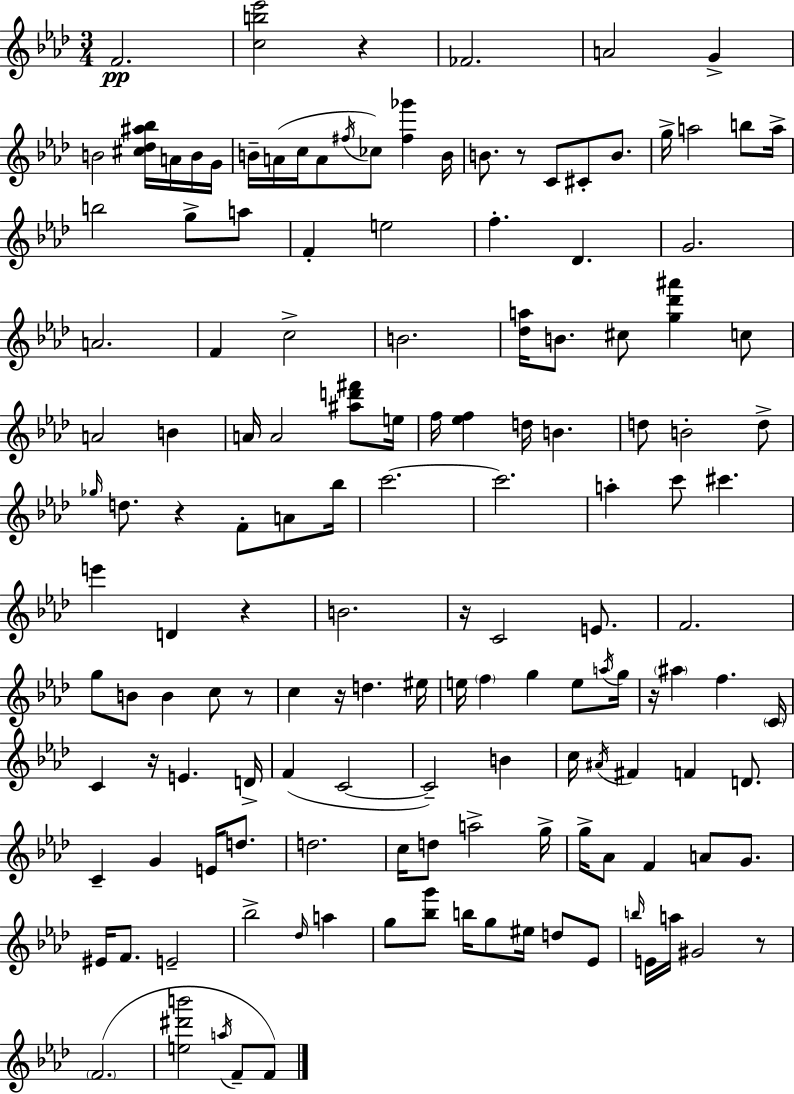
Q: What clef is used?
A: treble